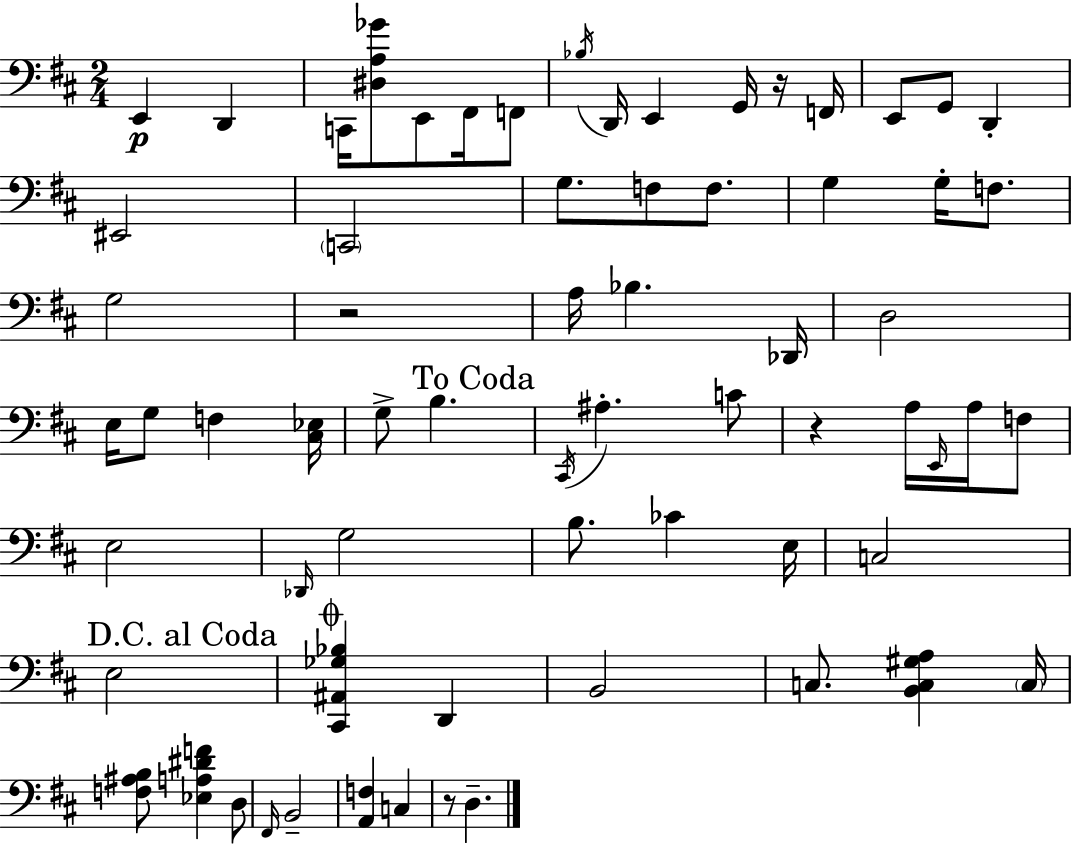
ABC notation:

X:1
T:
M:2/4
L:1/8
K:D clef=bass
!p!E,,2 D,,2 | =C,,/2 [^D,A,_G] E,, F,,/2 =F,, | {/_B,/2} D,,/2 E,,2 G,,/2 z/2 =F,,/2 | E,, G,, .D,,2 |
^E,,4 | =C,,4 | G,3/2 =F, =F,3/2 | G,2 .G,/2 =F,3/2 |
G,4 | z4 | A,/2 _B,3 _D,,/2 | D,4 |
E,/2 G, =F,2 [C,_E,]/2 | !accent!G, B,3 "^To Coda"| {/C,,/2} .^A,3 =C | z2 A,/2 {E,,/2} A,/2 =F, |
E,4 | {_D,,/2} G,4 | B,3/2 _C2 E,/2 | =C,4 |
E,4 "^D.C. al Coda"| !coda![C,,^A,,_G,_B,]2 D,,2 | B,,4 | =C,3/2 [B,,=C,^G,A,]2 =C,/2 |
[=F,^A,B,] [_E,=A,^D=F]2 =D, | {F,,/2} !tenuto!B,,4 | [A,,=F,]2 =C,2 | z !tenuto!D,3 |]